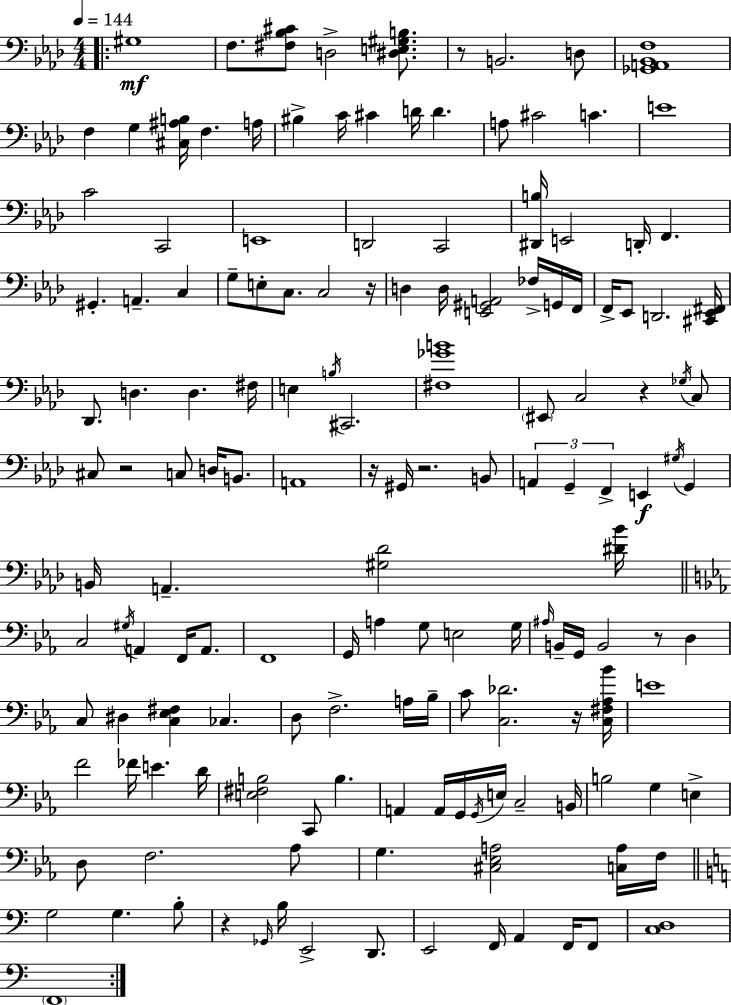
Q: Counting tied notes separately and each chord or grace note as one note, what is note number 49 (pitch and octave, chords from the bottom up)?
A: Db2